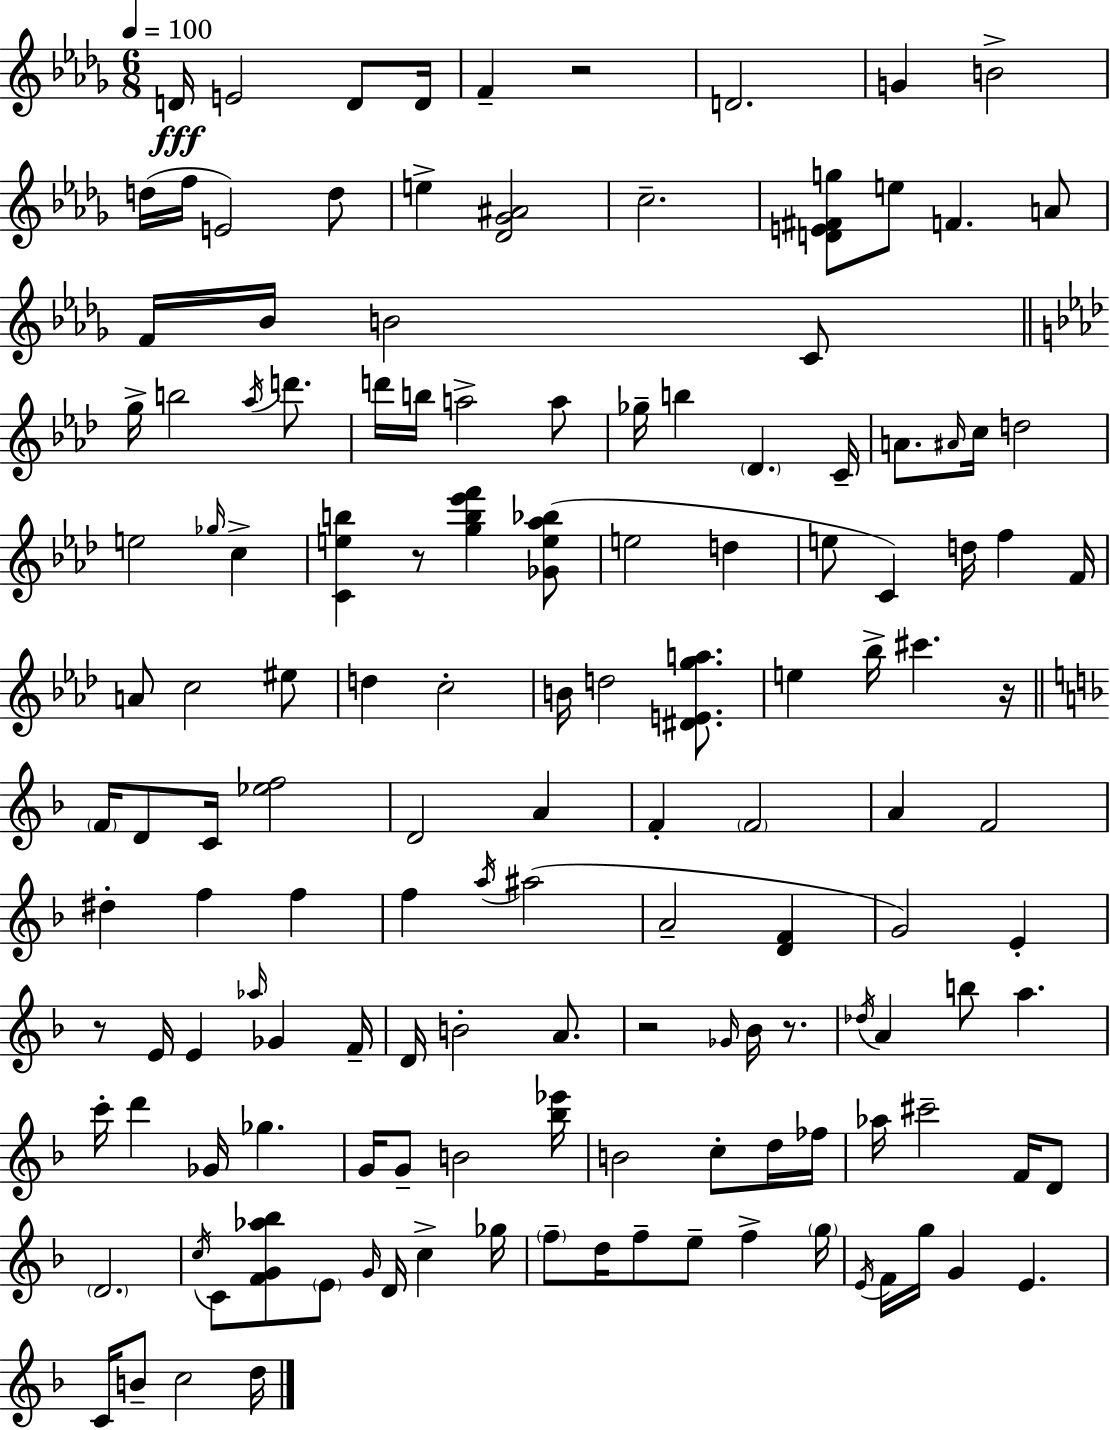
{
  \clef treble
  \numericTimeSignature
  \time 6/8
  \key bes \minor
  \tempo 4 = 100
  d'16\fff e'2 d'8 d'16 | f'4-- r2 | d'2. | g'4 b'2-> | \break d''16( f''16 e'2) d''8 | e''4-> <des' ges' ais'>2 | c''2.-- | <d' e' fis' g''>8 e''8 f'4. a'8 | \break f'16 bes'16 b'2 c'8 | \bar "||" \break \key aes \major g''16-> b''2 \acciaccatura { aes''16 } d'''8. | d'''16 b''16 a''2-> a''8 | ges''16-- b''4 \parenthesize des'4. c'16-- | a'8. \grace { ais'16 } c''16 d''2 | \break e''2 \grace { ges''16 } c''4-> | <c' e'' b''>4 r8 <g'' b'' ees''' f'''>4 <ges' e'' aes'' bes''>8( | e''2 d''4 | e''8 c'4) d''16 f''4 f'16 | \break a'8 c''2 eis''8 | d''4 c''2-. | b'16 d''2 <dis' e' g'' a''>8. | e''4 bes''16-> cis'''4. r16 | \break \bar "||" \break \key f \major \parenthesize f'16 d'8 c'16 <ees'' f''>2 | d'2 a'4 | f'4-. \parenthesize f'2 | a'4 f'2 | \break dis''4-. f''4 f''4 | f''4 \acciaccatura { a''16 } ais''2( | a'2-- <d' f'>4 | g'2) e'4-. | \break r8 e'16 e'4 \grace { aes''16 } ges'4 f'16-- | d'16 b'2-. a'8. | r2 \grace { ges'16 } bes'16 r8. | \acciaccatura { des''16 } a'4 b''8 a''4. | \break c'''16-. d'''4 ges'16 ges''4. | g'16 g'8-- b'2 <bes'' ees'''>16 | b'2 c''8-. d''16 fes''16 | aes''16 cis'''2-- f'16 d'8 | \break \parenthesize d'2. | \acciaccatura { c''16 } c'8 <f' g' aes'' bes''>8 \parenthesize e'8 \grace { g'16 } d'16 c''4-> ges''16 | \parenthesize f''8-- d''16 f''8-- e''8-- f''4-> \parenthesize g''16 | \acciaccatura { e'16 } f'16 g''16 g'4 e'4. | \break c'16 b'8-- c''2 d''16 | \bar "|."
}